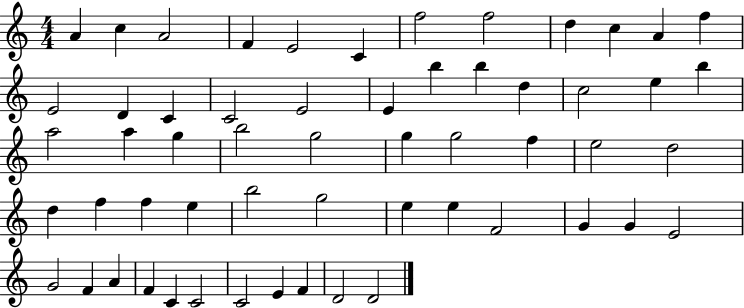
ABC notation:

X:1
T:
M:4/4
L:1/8
K:C
A2 c2 A4 | F2 E4 C2 | f4 f4 | d2 c2 A2 f2 |
E4 D2 C2 | C4 E4 | E2 b2 b2 d2 | c4 e2 b2 |
a4 a2 g2 | b4 g4 | g2 g4 f2 | e4 d4 |
d2 f2 f2 e2 | b4 g4 | e2 e2 F4 | G2 G2 E4 |
G4 F2 A2 | F2 C2 C4 | C4 E2 F2 | D4 D4 |]